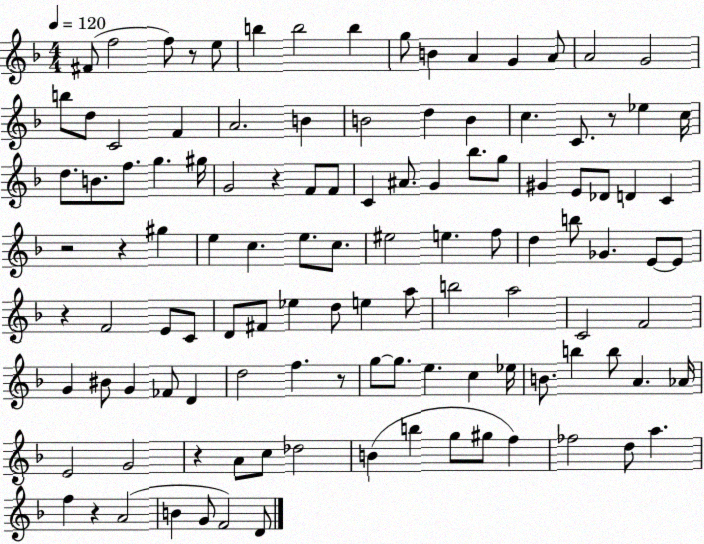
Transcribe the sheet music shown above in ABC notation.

X:1
T:
M:4/4
L:1/8
Q:1/4=120
K:F
(^F =f4 =f) z e | =b2 =b4 =b2 | g =B2 A2 G2 A | A4 G4 |
=b d C4 F2 | A6 =B2 | =B4 d2 =B2 | c3 C3/2 z _e2 c/2 |
d3/2 =B3/2 f3/2 g3 ^g/2 | G4 z2 F F | C2 ^A3/2 G2 b3/2 g | ^G2 E _D =D2 C2 |
z4 z2 ^g2 | e2 c3 e3/2 c3/2 | ^e4 =e3 f | d2 =b _G3 E- E |
z2 F4 E C | D ^F _e2 d =e2 a | =b4 a4 | C4 F4 |
G2 ^B G2 _F D2 | d4 f3 z | g- g3/2 e3 c2 _e/2 | =B3/2 =b2 =b A3 _A/2 |
E4 G4 | z2 A c _d4 | (=B2 =b2 g ^g f2) | _f4 d a3 |
f2 z2 (A4 | =B2 G F4) D |]